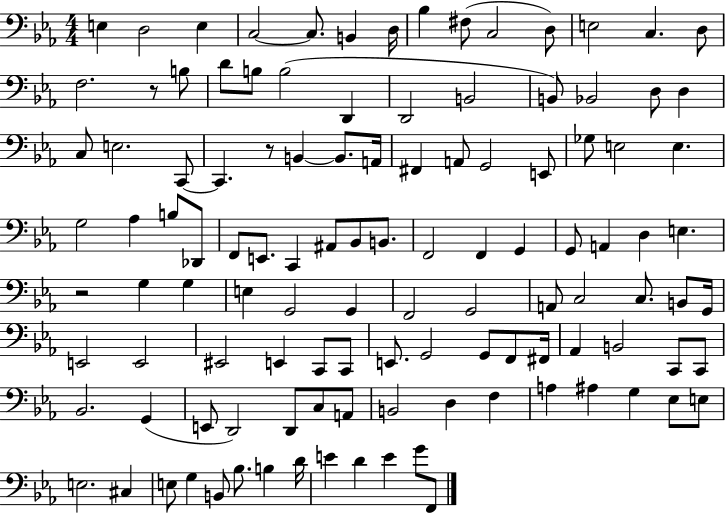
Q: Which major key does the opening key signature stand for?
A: Eb major